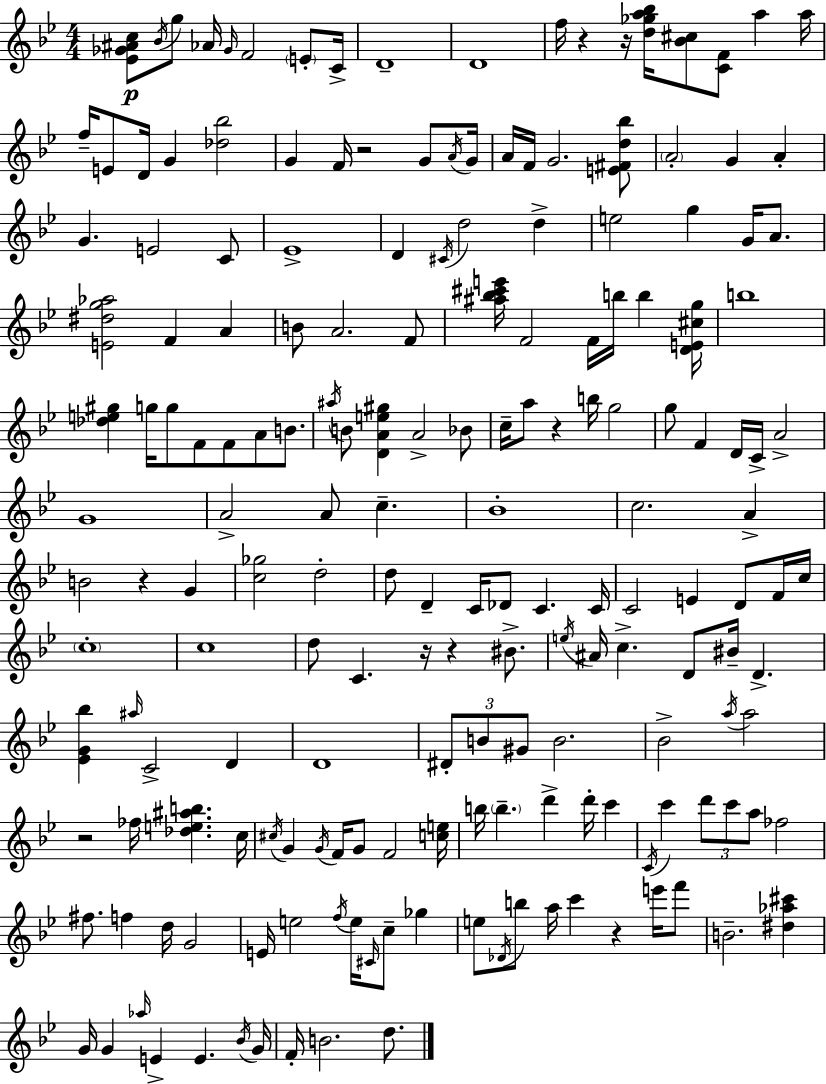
X:1
T:
M:4/4
L:1/8
K:Gm
!p![E_G^Ac] {/B/2} =g _A/2 {_G/2} F4 .=E !accent!C/2 | !tenuto!D8 | D8 | f/2 z2 z/2 [d_gab]/2 [B^c] [=CF] a2 a/2 |
!tenuto!f/2 =E D/2 G2 [_db]4 | G2 F/2 z4 G {/A/2} G/2 | A/2 F/2 G6 [=E^Fdb] | .A4 G2 .A2 |
G3 =E4 C | !accent!E8 | D2 {/^C/2} d4 !accent!d2 | =e4 g2 G/2 A3/2 |
[=E^dg_a]4 F2 =A2 | =B A6 F | [^ab^c'=e']/2 F4 F/2 =b/2 =b2 [D=E^cg]/2 | =b8 |
[_d=e^g]2 =g/2 =g F F A =B3/2 | {/^a/2} =B [D=A=e^g]2 !accent!=A4 _B | !tenuto!c/2 a z2 =b/2 g4 | g F2 D/2 !accent!C/2 !accent!A4 |
G8 | !accent!A4 A !tenuto!c3 | .B8 | c6 !accent!A2 |
=B4 z2 G2 | [c_g]4 .d4 | d !tenuto!D2 C/2 _D C3 C/2 | C4 =E2 D F/2 c/2 |
.c8 | c8 | d C3 z/2 z2 !accent!^B3/2 | {/=e/2} ^A/2 !accent!c3 D !tenuto!^B/2 !accent!D3 |
[EGb]2 {^a/2} !accent!C4 D2 | D8 | (3.^D =B ^G =B6 | !accent!B4 {/a/2} a4 |
z4 _f/2 [_d=e^a=b]3 c/2 | {/^c/2} G2 {/G/2} F/2 G F4 [=c=e]/2 | =b/2 !tenuto!=b3 !accent!d'2 .d'/2 c'2 | {/C/2} c'2 (3d' c' a _f4 |
^f3/2 =f2 d/2 G4 | =E/2 =e4 {/f/2} =e/2 {^C/2} !tenuto!=c _g2 | =e {/_D/2} =b a/2 c'2 z2 =e'/2 f' | !tenuto!=B6 [^d_a^c']2 |
G/2 G2 {_a/2} !accent!=E2 =E3 {/B/2} G/2 | .F/2 =B6 d3/2 |]